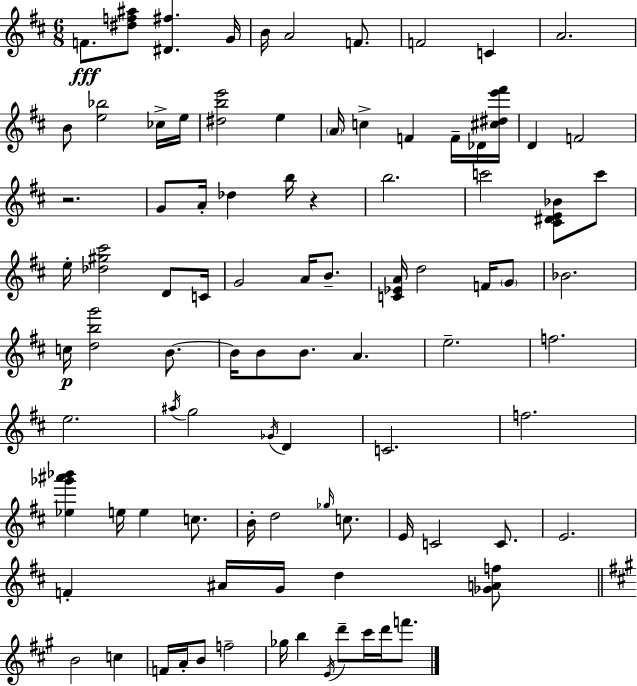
X:1
T:
M:6/8
L:1/8
K:D
!fff!=F3/2 [^d=f^a] [^D^f]3 G/2 | B/2 A4 =F3/2 | =F4 =C2 | A6 |
B [e_b]4 !accent!_c/2 e/2 | [^dbe']4 e2 | A/2 !accent!=c2 =F2 !tenuto!=F/2 _D/2 [^c^de'^f']/2 | D2 =F4 |
z6 | G .A/2 _d2 b/2 z2 | b6 | =c'4 [^C^DE_B] =c' |
.e/2 [_d^gc']4 =D =C/2 | G4 A/2 !tenuto!B3/2 | [=C_EA]/2 d4 =F/2 G | _B6 |
!p!=c/2 [dbg']4 B3/2- | B/2 B B3/2 A3 | !tenuto!e6 | =f6 |
e6 | {/^a/2} g4 {/_G/2} D2 | =C6 | =f6 |
[_e_g'^a'_b']2 =e/2 =e2 =c3/2 | .B/2 d4 {_g/2} =c3/2 | E/2 =C4 =C3/2 | E6 |
.=F2 ^A/2 G/2 d2 [_G=A=f] ||
K:A
B4 =c2 | =F/2 .A/2 B !tenuto!=f4 | _g/2 b2 {/E/2} !tenuto!d' c'/2 d'/2 =f'3/2 |]